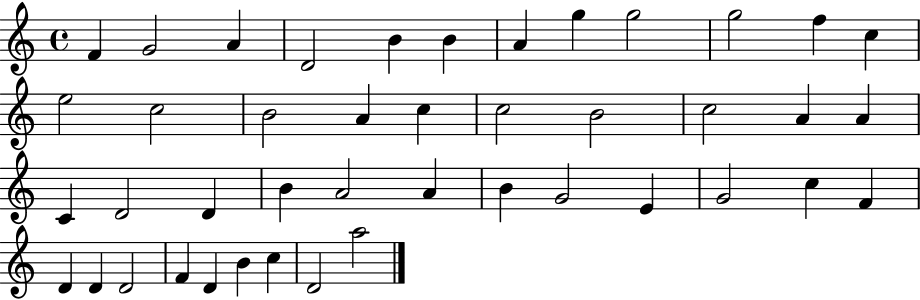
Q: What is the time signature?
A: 4/4